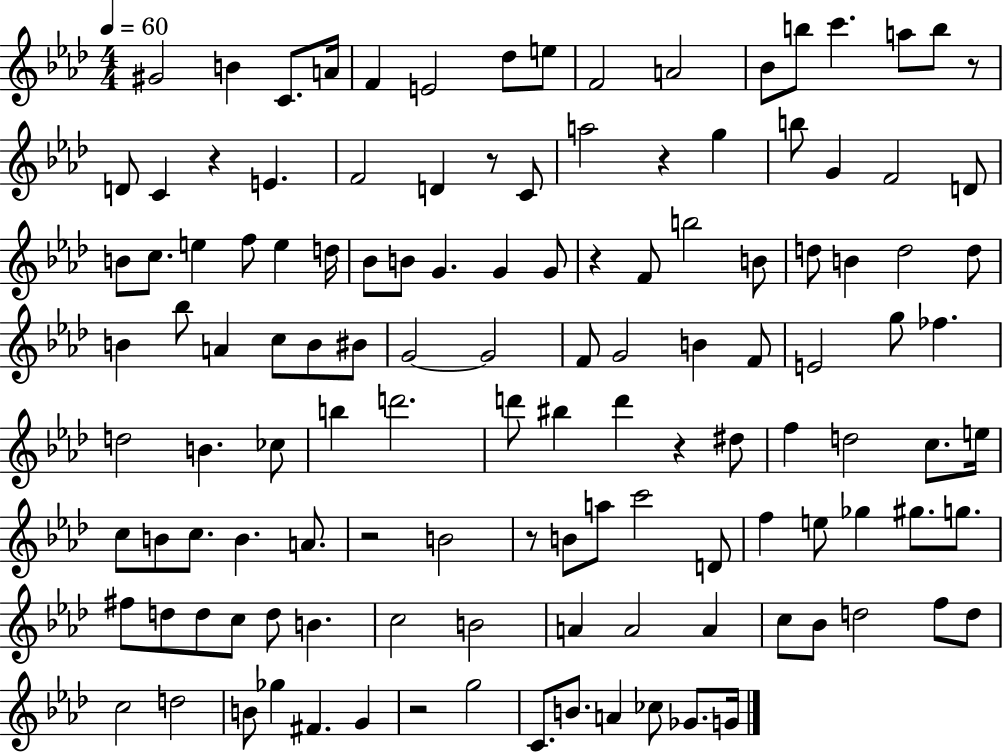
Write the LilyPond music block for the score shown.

{
  \clef treble
  \numericTimeSignature
  \time 4/4
  \key aes \major
  \tempo 4 = 60
  gis'2 b'4 c'8. a'16 | f'4 e'2 des''8 e''8 | f'2 a'2 | bes'8 b''8 c'''4. a''8 b''8 r8 | \break d'8 c'4 r4 e'4. | f'2 d'4 r8 c'8 | a''2 r4 g''4 | b''8 g'4 f'2 d'8 | \break b'8 c''8. e''4 f''8 e''4 d''16 | bes'8 b'8 g'4. g'4 g'8 | r4 f'8 b''2 b'8 | d''8 b'4 d''2 d''8 | \break b'4 bes''8 a'4 c''8 b'8 bis'8 | g'2~ g'2 | f'8 g'2 b'4 f'8 | e'2 g''8 fes''4. | \break d''2 b'4. ces''8 | b''4 d'''2. | d'''8 bis''4 d'''4 r4 dis''8 | f''4 d''2 c''8. e''16 | \break c''8 b'8 c''8. b'4. a'8. | r2 b'2 | r8 b'8 a''8 c'''2 d'8 | f''4 e''8 ges''4 gis''8. g''8. | \break fis''8 d''8 d''8 c''8 d''8 b'4. | c''2 b'2 | a'4 a'2 a'4 | c''8 bes'8 d''2 f''8 d''8 | \break c''2 d''2 | b'8 ges''4 fis'4. g'4 | r2 g''2 | c'8. b'8. a'4 ces''8 ges'8. g'16 | \break \bar "|."
}